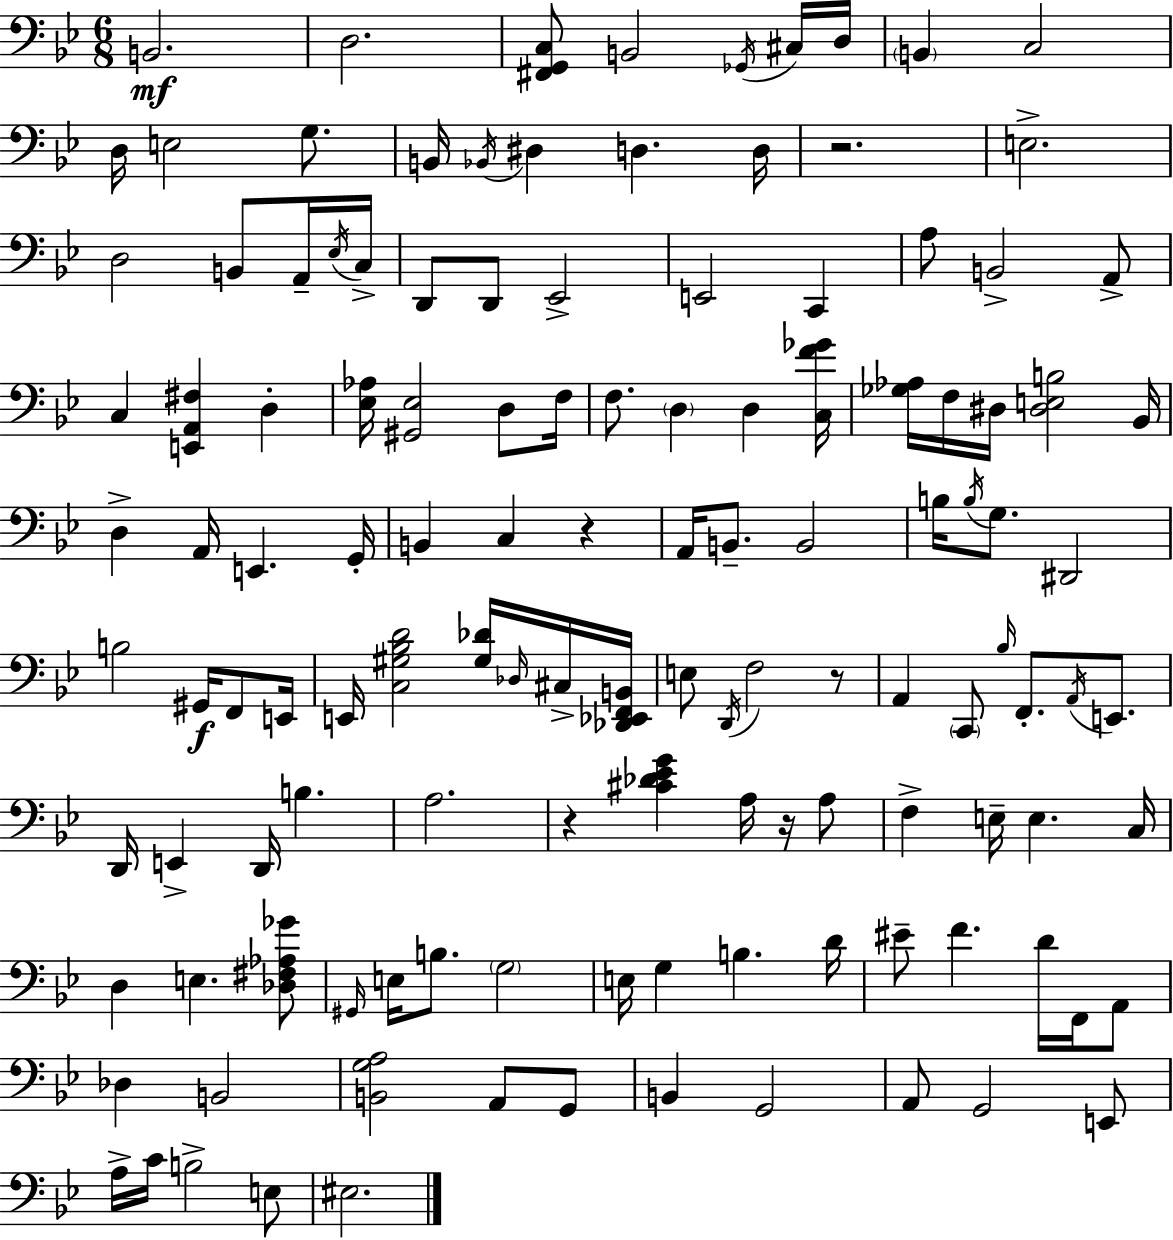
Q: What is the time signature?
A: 6/8